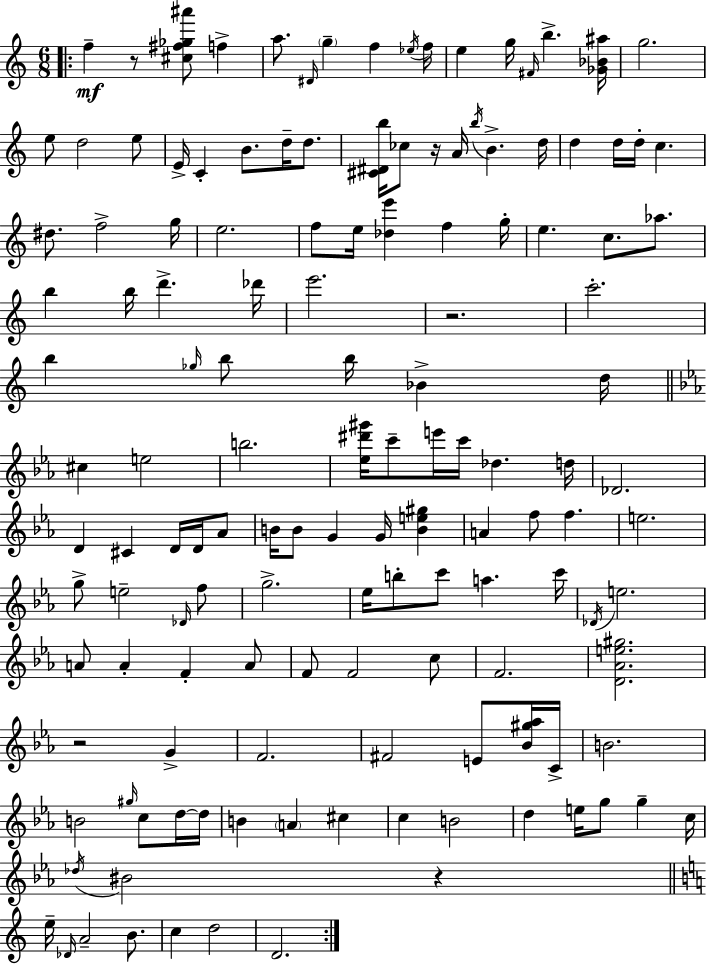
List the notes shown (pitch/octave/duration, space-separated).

F5/q R/e [C#5,F#5,Gb5,A#6]/e F5/q A5/e. {D#4/s} G5/q F5/q {Eb5/s} F5/s E5/q G5/s {F#4/s} B5/q. [Gb4,Bb4,A#5]/s G5/h. E5/e D5/h E5/e E4/s C4/q B4/e. D5/s D5/e. [C#4,D#4,B5]/s Cb5/e R/s A4/s {B5/s} B4/q. D5/s D5/q D5/s D5/s C5/q. D#5/e. F5/h G5/s E5/h. F5/e E5/s [Db5,E6]/q F5/q G5/s E5/q. C5/e. Ab5/e. B5/q B5/s D6/q. Db6/s E6/h. R/h. C6/h. B5/q {Gb5/s} B5/e B5/s Bb4/q D5/s C#5/q E5/h B5/h. [Eb5,D#6,G#6]/s C6/e E6/s C6/s Db5/q. D5/s Db4/h. D4/q C#4/q D4/s D4/s Ab4/e B4/s B4/e G4/q G4/s [B4,E5,G#5]/q A4/q F5/e F5/q. E5/h. G5/e E5/h {Db4/s} F5/e G5/h. Eb5/s B5/e C6/e A5/q. C6/s {Db4/s} E5/h. A4/e A4/q F4/q A4/e F4/e F4/h C5/e F4/h. [D4,Ab4,E5,G#5]/h. R/h G4/q F4/h. F#4/h E4/e [Bb4,G#5,Ab5]/s C4/s B4/h. B4/h {G#5/s} C5/e D5/s D5/s B4/q A4/q C#5/q C5/q B4/h D5/q E5/s G5/e G5/q C5/s {Db5/s} B#4/h R/q E5/s {Db4/s} A4/h B4/e. C5/q D5/h D4/h.